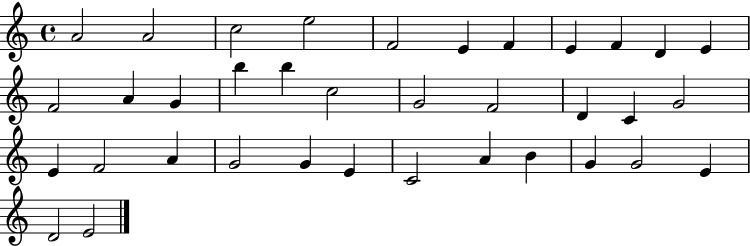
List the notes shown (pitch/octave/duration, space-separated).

A4/h A4/h C5/h E5/h F4/h E4/q F4/q E4/q F4/q D4/q E4/q F4/h A4/q G4/q B5/q B5/q C5/h G4/h F4/h D4/q C4/q G4/h E4/q F4/h A4/q G4/h G4/q E4/q C4/h A4/q B4/q G4/q G4/h E4/q D4/h E4/h